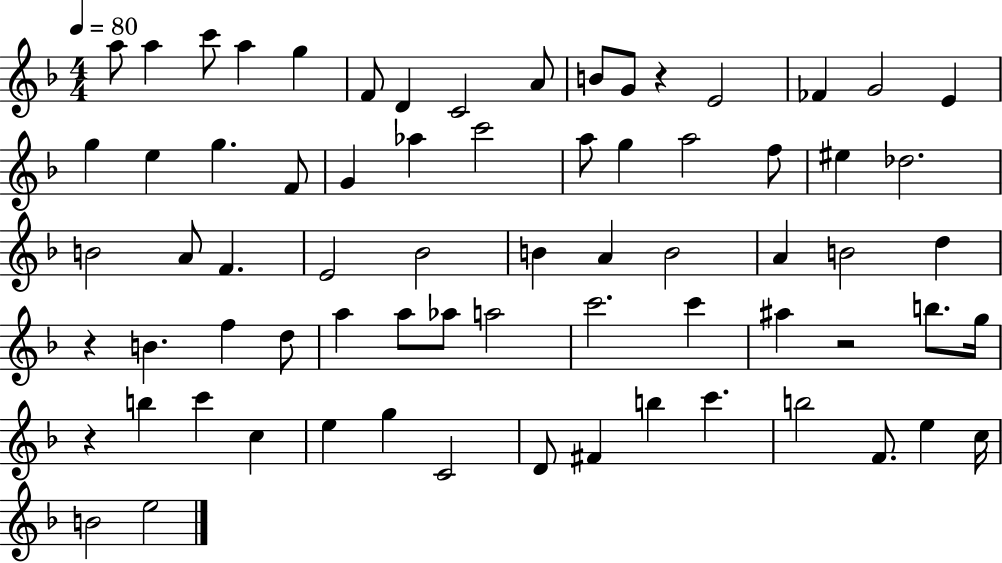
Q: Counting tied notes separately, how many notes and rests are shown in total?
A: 71